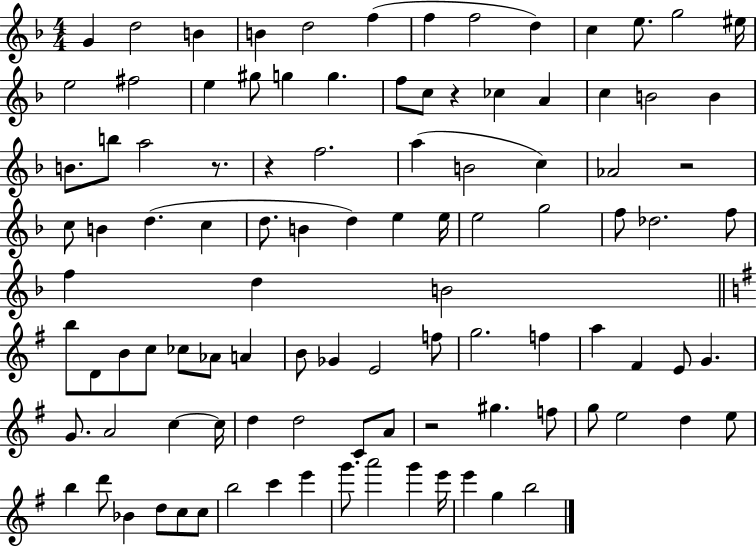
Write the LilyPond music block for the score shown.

{
  \clef treble
  \numericTimeSignature
  \time 4/4
  \key f \major
  g'4 d''2 b'4 | b'4 d''2 f''4( | f''4 f''2 d''4) | c''4 e''8. g''2 eis''16 | \break e''2 fis''2 | e''4 gis''8 g''4 g''4. | f''8 c''8 r4 ces''4 a'4 | c''4 b'2 b'4 | \break b'8. b''8 a''2 r8. | r4 f''2. | a''4( b'2 c''4) | aes'2 r2 | \break c''8 b'4 d''4.( c''4 | d''8. b'4 d''4) e''4 e''16 | e''2 g''2 | f''8 des''2. f''8 | \break f''4 d''4 b'2 | \bar "||" \break \key e \minor b''8 d'8 b'8 c''8 ces''8 aes'8 a'4 | b'8 ges'4 e'2 f''8 | g''2. f''4 | a''4 fis'4 e'8 g'4. | \break g'8. a'2 c''4~ c''16 | d''4 d''2 c'8 a'8 | r2 gis''4. f''8 | g''8 e''2 d''4 e''8 | \break b''4 d'''8 bes'4 d''8 c''8 c''8 | b''2 c'''4 e'''4 | g'''8. a'''2 g'''4 e'''16 | e'''4 g''4 b''2 | \break \bar "|."
}